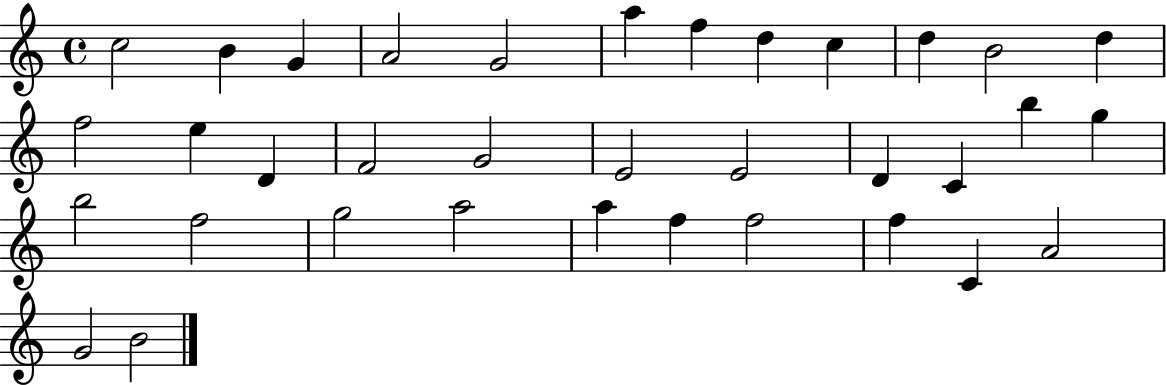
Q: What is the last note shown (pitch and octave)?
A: B4